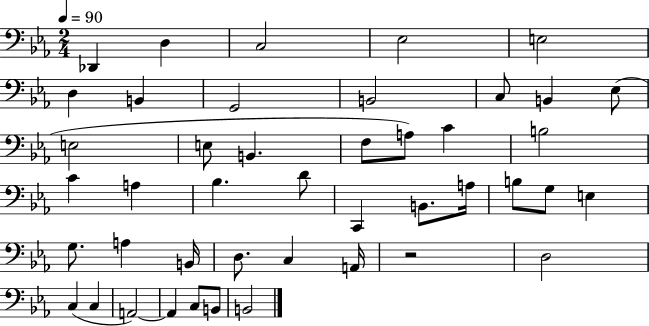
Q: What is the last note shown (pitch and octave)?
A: B2